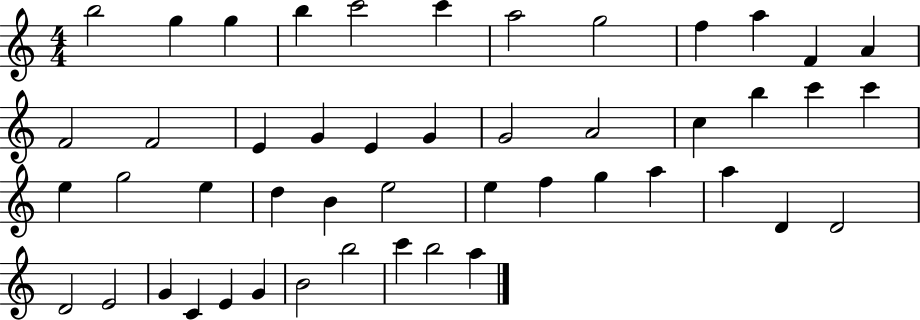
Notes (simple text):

B5/h G5/q G5/q B5/q C6/h C6/q A5/h G5/h F5/q A5/q F4/q A4/q F4/h F4/h E4/q G4/q E4/q G4/q G4/h A4/h C5/q B5/q C6/q C6/q E5/q G5/h E5/q D5/q B4/q E5/h E5/q F5/q G5/q A5/q A5/q D4/q D4/h D4/h E4/h G4/q C4/q E4/q G4/q B4/h B5/h C6/q B5/h A5/q